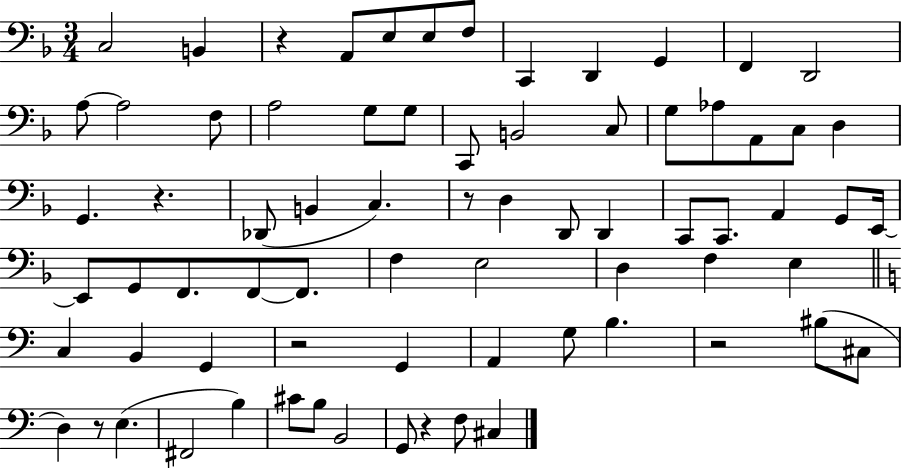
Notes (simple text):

C3/h B2/q R/q A2/e E3/e E3/e F3/e C2/q D2/q G2/q F2/q D2/h A3/e A3/h F3/e A3/h G3/e G3/e C2/e B2/h C3/e G3/e Ab3/e A2/e C3/e D3/q G2/q. R/q. Db2/e B2/q C3/q. R/e D3/q D2/e D2/q C2/e C2/e. A2/q G2/e E2/s E2/e G2/e F2/e. F2/e F2/e. F3/q E3/h D3/q F3/q E3/q C3/q B2/q G2/q R/h G2/q A2/q G3/e B3/q. R/h B#3/e C#3/e D3/q R/e E3/q. F#2/h B3/q C#4/e B3/e B2/h G2/e R/q F3/e C#3/q